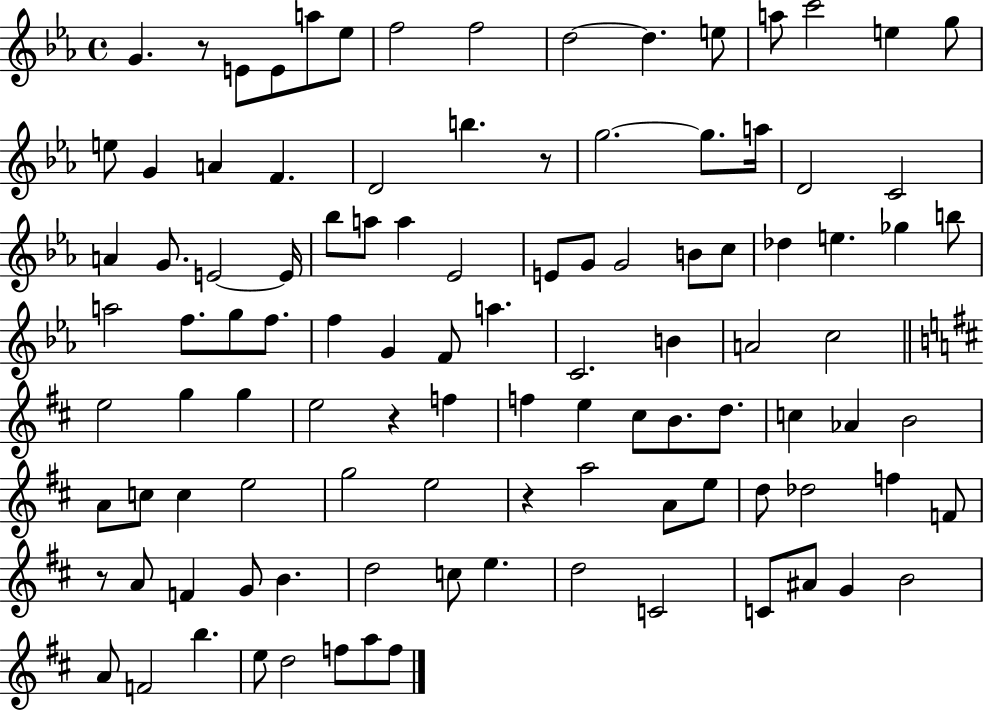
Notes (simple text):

G4/q. R/e E4/e E4/e A5/e Eb5/e F5/h F5/h D5/h D5/q. E5/e A5/e C6/h E5/q G5/e E5/e G4/q A4/q F4/q. D4/h B5/q. R/e G5/h. G5/e. A5/s D4/h C4/h A4/q G4/e. E4/h E4/s Bb5/e A5/e A5/q Eb4/h E4/e G4/e G4/h B4/e C5/e Db5/q E5/q. Gb5/q B5/e A5/h F5/e. G5/e F5/e. F5/q G4/q F4/e A5/q. C4/h. B4/q A4/h C5/h E5/h G5/q G5/q E5/h R/q F5/q F5/q E5/q C#5/e B4/e. D5/e. C5/q Ab4/q B4/h A4/e C5/e C5/q E5/h G5/h E5/h R/q A5/h A4/e E5/e D5/e Db5/h F5/q F4/e R/e A4/e F4/q G4/e B4/q. D5/h C5/e E5/q. D5/h C4/h C4/e A#4/e G4/q B4/h A4/e F4/h B5/q. E5/e D5/h F5/e A5/e F5/e